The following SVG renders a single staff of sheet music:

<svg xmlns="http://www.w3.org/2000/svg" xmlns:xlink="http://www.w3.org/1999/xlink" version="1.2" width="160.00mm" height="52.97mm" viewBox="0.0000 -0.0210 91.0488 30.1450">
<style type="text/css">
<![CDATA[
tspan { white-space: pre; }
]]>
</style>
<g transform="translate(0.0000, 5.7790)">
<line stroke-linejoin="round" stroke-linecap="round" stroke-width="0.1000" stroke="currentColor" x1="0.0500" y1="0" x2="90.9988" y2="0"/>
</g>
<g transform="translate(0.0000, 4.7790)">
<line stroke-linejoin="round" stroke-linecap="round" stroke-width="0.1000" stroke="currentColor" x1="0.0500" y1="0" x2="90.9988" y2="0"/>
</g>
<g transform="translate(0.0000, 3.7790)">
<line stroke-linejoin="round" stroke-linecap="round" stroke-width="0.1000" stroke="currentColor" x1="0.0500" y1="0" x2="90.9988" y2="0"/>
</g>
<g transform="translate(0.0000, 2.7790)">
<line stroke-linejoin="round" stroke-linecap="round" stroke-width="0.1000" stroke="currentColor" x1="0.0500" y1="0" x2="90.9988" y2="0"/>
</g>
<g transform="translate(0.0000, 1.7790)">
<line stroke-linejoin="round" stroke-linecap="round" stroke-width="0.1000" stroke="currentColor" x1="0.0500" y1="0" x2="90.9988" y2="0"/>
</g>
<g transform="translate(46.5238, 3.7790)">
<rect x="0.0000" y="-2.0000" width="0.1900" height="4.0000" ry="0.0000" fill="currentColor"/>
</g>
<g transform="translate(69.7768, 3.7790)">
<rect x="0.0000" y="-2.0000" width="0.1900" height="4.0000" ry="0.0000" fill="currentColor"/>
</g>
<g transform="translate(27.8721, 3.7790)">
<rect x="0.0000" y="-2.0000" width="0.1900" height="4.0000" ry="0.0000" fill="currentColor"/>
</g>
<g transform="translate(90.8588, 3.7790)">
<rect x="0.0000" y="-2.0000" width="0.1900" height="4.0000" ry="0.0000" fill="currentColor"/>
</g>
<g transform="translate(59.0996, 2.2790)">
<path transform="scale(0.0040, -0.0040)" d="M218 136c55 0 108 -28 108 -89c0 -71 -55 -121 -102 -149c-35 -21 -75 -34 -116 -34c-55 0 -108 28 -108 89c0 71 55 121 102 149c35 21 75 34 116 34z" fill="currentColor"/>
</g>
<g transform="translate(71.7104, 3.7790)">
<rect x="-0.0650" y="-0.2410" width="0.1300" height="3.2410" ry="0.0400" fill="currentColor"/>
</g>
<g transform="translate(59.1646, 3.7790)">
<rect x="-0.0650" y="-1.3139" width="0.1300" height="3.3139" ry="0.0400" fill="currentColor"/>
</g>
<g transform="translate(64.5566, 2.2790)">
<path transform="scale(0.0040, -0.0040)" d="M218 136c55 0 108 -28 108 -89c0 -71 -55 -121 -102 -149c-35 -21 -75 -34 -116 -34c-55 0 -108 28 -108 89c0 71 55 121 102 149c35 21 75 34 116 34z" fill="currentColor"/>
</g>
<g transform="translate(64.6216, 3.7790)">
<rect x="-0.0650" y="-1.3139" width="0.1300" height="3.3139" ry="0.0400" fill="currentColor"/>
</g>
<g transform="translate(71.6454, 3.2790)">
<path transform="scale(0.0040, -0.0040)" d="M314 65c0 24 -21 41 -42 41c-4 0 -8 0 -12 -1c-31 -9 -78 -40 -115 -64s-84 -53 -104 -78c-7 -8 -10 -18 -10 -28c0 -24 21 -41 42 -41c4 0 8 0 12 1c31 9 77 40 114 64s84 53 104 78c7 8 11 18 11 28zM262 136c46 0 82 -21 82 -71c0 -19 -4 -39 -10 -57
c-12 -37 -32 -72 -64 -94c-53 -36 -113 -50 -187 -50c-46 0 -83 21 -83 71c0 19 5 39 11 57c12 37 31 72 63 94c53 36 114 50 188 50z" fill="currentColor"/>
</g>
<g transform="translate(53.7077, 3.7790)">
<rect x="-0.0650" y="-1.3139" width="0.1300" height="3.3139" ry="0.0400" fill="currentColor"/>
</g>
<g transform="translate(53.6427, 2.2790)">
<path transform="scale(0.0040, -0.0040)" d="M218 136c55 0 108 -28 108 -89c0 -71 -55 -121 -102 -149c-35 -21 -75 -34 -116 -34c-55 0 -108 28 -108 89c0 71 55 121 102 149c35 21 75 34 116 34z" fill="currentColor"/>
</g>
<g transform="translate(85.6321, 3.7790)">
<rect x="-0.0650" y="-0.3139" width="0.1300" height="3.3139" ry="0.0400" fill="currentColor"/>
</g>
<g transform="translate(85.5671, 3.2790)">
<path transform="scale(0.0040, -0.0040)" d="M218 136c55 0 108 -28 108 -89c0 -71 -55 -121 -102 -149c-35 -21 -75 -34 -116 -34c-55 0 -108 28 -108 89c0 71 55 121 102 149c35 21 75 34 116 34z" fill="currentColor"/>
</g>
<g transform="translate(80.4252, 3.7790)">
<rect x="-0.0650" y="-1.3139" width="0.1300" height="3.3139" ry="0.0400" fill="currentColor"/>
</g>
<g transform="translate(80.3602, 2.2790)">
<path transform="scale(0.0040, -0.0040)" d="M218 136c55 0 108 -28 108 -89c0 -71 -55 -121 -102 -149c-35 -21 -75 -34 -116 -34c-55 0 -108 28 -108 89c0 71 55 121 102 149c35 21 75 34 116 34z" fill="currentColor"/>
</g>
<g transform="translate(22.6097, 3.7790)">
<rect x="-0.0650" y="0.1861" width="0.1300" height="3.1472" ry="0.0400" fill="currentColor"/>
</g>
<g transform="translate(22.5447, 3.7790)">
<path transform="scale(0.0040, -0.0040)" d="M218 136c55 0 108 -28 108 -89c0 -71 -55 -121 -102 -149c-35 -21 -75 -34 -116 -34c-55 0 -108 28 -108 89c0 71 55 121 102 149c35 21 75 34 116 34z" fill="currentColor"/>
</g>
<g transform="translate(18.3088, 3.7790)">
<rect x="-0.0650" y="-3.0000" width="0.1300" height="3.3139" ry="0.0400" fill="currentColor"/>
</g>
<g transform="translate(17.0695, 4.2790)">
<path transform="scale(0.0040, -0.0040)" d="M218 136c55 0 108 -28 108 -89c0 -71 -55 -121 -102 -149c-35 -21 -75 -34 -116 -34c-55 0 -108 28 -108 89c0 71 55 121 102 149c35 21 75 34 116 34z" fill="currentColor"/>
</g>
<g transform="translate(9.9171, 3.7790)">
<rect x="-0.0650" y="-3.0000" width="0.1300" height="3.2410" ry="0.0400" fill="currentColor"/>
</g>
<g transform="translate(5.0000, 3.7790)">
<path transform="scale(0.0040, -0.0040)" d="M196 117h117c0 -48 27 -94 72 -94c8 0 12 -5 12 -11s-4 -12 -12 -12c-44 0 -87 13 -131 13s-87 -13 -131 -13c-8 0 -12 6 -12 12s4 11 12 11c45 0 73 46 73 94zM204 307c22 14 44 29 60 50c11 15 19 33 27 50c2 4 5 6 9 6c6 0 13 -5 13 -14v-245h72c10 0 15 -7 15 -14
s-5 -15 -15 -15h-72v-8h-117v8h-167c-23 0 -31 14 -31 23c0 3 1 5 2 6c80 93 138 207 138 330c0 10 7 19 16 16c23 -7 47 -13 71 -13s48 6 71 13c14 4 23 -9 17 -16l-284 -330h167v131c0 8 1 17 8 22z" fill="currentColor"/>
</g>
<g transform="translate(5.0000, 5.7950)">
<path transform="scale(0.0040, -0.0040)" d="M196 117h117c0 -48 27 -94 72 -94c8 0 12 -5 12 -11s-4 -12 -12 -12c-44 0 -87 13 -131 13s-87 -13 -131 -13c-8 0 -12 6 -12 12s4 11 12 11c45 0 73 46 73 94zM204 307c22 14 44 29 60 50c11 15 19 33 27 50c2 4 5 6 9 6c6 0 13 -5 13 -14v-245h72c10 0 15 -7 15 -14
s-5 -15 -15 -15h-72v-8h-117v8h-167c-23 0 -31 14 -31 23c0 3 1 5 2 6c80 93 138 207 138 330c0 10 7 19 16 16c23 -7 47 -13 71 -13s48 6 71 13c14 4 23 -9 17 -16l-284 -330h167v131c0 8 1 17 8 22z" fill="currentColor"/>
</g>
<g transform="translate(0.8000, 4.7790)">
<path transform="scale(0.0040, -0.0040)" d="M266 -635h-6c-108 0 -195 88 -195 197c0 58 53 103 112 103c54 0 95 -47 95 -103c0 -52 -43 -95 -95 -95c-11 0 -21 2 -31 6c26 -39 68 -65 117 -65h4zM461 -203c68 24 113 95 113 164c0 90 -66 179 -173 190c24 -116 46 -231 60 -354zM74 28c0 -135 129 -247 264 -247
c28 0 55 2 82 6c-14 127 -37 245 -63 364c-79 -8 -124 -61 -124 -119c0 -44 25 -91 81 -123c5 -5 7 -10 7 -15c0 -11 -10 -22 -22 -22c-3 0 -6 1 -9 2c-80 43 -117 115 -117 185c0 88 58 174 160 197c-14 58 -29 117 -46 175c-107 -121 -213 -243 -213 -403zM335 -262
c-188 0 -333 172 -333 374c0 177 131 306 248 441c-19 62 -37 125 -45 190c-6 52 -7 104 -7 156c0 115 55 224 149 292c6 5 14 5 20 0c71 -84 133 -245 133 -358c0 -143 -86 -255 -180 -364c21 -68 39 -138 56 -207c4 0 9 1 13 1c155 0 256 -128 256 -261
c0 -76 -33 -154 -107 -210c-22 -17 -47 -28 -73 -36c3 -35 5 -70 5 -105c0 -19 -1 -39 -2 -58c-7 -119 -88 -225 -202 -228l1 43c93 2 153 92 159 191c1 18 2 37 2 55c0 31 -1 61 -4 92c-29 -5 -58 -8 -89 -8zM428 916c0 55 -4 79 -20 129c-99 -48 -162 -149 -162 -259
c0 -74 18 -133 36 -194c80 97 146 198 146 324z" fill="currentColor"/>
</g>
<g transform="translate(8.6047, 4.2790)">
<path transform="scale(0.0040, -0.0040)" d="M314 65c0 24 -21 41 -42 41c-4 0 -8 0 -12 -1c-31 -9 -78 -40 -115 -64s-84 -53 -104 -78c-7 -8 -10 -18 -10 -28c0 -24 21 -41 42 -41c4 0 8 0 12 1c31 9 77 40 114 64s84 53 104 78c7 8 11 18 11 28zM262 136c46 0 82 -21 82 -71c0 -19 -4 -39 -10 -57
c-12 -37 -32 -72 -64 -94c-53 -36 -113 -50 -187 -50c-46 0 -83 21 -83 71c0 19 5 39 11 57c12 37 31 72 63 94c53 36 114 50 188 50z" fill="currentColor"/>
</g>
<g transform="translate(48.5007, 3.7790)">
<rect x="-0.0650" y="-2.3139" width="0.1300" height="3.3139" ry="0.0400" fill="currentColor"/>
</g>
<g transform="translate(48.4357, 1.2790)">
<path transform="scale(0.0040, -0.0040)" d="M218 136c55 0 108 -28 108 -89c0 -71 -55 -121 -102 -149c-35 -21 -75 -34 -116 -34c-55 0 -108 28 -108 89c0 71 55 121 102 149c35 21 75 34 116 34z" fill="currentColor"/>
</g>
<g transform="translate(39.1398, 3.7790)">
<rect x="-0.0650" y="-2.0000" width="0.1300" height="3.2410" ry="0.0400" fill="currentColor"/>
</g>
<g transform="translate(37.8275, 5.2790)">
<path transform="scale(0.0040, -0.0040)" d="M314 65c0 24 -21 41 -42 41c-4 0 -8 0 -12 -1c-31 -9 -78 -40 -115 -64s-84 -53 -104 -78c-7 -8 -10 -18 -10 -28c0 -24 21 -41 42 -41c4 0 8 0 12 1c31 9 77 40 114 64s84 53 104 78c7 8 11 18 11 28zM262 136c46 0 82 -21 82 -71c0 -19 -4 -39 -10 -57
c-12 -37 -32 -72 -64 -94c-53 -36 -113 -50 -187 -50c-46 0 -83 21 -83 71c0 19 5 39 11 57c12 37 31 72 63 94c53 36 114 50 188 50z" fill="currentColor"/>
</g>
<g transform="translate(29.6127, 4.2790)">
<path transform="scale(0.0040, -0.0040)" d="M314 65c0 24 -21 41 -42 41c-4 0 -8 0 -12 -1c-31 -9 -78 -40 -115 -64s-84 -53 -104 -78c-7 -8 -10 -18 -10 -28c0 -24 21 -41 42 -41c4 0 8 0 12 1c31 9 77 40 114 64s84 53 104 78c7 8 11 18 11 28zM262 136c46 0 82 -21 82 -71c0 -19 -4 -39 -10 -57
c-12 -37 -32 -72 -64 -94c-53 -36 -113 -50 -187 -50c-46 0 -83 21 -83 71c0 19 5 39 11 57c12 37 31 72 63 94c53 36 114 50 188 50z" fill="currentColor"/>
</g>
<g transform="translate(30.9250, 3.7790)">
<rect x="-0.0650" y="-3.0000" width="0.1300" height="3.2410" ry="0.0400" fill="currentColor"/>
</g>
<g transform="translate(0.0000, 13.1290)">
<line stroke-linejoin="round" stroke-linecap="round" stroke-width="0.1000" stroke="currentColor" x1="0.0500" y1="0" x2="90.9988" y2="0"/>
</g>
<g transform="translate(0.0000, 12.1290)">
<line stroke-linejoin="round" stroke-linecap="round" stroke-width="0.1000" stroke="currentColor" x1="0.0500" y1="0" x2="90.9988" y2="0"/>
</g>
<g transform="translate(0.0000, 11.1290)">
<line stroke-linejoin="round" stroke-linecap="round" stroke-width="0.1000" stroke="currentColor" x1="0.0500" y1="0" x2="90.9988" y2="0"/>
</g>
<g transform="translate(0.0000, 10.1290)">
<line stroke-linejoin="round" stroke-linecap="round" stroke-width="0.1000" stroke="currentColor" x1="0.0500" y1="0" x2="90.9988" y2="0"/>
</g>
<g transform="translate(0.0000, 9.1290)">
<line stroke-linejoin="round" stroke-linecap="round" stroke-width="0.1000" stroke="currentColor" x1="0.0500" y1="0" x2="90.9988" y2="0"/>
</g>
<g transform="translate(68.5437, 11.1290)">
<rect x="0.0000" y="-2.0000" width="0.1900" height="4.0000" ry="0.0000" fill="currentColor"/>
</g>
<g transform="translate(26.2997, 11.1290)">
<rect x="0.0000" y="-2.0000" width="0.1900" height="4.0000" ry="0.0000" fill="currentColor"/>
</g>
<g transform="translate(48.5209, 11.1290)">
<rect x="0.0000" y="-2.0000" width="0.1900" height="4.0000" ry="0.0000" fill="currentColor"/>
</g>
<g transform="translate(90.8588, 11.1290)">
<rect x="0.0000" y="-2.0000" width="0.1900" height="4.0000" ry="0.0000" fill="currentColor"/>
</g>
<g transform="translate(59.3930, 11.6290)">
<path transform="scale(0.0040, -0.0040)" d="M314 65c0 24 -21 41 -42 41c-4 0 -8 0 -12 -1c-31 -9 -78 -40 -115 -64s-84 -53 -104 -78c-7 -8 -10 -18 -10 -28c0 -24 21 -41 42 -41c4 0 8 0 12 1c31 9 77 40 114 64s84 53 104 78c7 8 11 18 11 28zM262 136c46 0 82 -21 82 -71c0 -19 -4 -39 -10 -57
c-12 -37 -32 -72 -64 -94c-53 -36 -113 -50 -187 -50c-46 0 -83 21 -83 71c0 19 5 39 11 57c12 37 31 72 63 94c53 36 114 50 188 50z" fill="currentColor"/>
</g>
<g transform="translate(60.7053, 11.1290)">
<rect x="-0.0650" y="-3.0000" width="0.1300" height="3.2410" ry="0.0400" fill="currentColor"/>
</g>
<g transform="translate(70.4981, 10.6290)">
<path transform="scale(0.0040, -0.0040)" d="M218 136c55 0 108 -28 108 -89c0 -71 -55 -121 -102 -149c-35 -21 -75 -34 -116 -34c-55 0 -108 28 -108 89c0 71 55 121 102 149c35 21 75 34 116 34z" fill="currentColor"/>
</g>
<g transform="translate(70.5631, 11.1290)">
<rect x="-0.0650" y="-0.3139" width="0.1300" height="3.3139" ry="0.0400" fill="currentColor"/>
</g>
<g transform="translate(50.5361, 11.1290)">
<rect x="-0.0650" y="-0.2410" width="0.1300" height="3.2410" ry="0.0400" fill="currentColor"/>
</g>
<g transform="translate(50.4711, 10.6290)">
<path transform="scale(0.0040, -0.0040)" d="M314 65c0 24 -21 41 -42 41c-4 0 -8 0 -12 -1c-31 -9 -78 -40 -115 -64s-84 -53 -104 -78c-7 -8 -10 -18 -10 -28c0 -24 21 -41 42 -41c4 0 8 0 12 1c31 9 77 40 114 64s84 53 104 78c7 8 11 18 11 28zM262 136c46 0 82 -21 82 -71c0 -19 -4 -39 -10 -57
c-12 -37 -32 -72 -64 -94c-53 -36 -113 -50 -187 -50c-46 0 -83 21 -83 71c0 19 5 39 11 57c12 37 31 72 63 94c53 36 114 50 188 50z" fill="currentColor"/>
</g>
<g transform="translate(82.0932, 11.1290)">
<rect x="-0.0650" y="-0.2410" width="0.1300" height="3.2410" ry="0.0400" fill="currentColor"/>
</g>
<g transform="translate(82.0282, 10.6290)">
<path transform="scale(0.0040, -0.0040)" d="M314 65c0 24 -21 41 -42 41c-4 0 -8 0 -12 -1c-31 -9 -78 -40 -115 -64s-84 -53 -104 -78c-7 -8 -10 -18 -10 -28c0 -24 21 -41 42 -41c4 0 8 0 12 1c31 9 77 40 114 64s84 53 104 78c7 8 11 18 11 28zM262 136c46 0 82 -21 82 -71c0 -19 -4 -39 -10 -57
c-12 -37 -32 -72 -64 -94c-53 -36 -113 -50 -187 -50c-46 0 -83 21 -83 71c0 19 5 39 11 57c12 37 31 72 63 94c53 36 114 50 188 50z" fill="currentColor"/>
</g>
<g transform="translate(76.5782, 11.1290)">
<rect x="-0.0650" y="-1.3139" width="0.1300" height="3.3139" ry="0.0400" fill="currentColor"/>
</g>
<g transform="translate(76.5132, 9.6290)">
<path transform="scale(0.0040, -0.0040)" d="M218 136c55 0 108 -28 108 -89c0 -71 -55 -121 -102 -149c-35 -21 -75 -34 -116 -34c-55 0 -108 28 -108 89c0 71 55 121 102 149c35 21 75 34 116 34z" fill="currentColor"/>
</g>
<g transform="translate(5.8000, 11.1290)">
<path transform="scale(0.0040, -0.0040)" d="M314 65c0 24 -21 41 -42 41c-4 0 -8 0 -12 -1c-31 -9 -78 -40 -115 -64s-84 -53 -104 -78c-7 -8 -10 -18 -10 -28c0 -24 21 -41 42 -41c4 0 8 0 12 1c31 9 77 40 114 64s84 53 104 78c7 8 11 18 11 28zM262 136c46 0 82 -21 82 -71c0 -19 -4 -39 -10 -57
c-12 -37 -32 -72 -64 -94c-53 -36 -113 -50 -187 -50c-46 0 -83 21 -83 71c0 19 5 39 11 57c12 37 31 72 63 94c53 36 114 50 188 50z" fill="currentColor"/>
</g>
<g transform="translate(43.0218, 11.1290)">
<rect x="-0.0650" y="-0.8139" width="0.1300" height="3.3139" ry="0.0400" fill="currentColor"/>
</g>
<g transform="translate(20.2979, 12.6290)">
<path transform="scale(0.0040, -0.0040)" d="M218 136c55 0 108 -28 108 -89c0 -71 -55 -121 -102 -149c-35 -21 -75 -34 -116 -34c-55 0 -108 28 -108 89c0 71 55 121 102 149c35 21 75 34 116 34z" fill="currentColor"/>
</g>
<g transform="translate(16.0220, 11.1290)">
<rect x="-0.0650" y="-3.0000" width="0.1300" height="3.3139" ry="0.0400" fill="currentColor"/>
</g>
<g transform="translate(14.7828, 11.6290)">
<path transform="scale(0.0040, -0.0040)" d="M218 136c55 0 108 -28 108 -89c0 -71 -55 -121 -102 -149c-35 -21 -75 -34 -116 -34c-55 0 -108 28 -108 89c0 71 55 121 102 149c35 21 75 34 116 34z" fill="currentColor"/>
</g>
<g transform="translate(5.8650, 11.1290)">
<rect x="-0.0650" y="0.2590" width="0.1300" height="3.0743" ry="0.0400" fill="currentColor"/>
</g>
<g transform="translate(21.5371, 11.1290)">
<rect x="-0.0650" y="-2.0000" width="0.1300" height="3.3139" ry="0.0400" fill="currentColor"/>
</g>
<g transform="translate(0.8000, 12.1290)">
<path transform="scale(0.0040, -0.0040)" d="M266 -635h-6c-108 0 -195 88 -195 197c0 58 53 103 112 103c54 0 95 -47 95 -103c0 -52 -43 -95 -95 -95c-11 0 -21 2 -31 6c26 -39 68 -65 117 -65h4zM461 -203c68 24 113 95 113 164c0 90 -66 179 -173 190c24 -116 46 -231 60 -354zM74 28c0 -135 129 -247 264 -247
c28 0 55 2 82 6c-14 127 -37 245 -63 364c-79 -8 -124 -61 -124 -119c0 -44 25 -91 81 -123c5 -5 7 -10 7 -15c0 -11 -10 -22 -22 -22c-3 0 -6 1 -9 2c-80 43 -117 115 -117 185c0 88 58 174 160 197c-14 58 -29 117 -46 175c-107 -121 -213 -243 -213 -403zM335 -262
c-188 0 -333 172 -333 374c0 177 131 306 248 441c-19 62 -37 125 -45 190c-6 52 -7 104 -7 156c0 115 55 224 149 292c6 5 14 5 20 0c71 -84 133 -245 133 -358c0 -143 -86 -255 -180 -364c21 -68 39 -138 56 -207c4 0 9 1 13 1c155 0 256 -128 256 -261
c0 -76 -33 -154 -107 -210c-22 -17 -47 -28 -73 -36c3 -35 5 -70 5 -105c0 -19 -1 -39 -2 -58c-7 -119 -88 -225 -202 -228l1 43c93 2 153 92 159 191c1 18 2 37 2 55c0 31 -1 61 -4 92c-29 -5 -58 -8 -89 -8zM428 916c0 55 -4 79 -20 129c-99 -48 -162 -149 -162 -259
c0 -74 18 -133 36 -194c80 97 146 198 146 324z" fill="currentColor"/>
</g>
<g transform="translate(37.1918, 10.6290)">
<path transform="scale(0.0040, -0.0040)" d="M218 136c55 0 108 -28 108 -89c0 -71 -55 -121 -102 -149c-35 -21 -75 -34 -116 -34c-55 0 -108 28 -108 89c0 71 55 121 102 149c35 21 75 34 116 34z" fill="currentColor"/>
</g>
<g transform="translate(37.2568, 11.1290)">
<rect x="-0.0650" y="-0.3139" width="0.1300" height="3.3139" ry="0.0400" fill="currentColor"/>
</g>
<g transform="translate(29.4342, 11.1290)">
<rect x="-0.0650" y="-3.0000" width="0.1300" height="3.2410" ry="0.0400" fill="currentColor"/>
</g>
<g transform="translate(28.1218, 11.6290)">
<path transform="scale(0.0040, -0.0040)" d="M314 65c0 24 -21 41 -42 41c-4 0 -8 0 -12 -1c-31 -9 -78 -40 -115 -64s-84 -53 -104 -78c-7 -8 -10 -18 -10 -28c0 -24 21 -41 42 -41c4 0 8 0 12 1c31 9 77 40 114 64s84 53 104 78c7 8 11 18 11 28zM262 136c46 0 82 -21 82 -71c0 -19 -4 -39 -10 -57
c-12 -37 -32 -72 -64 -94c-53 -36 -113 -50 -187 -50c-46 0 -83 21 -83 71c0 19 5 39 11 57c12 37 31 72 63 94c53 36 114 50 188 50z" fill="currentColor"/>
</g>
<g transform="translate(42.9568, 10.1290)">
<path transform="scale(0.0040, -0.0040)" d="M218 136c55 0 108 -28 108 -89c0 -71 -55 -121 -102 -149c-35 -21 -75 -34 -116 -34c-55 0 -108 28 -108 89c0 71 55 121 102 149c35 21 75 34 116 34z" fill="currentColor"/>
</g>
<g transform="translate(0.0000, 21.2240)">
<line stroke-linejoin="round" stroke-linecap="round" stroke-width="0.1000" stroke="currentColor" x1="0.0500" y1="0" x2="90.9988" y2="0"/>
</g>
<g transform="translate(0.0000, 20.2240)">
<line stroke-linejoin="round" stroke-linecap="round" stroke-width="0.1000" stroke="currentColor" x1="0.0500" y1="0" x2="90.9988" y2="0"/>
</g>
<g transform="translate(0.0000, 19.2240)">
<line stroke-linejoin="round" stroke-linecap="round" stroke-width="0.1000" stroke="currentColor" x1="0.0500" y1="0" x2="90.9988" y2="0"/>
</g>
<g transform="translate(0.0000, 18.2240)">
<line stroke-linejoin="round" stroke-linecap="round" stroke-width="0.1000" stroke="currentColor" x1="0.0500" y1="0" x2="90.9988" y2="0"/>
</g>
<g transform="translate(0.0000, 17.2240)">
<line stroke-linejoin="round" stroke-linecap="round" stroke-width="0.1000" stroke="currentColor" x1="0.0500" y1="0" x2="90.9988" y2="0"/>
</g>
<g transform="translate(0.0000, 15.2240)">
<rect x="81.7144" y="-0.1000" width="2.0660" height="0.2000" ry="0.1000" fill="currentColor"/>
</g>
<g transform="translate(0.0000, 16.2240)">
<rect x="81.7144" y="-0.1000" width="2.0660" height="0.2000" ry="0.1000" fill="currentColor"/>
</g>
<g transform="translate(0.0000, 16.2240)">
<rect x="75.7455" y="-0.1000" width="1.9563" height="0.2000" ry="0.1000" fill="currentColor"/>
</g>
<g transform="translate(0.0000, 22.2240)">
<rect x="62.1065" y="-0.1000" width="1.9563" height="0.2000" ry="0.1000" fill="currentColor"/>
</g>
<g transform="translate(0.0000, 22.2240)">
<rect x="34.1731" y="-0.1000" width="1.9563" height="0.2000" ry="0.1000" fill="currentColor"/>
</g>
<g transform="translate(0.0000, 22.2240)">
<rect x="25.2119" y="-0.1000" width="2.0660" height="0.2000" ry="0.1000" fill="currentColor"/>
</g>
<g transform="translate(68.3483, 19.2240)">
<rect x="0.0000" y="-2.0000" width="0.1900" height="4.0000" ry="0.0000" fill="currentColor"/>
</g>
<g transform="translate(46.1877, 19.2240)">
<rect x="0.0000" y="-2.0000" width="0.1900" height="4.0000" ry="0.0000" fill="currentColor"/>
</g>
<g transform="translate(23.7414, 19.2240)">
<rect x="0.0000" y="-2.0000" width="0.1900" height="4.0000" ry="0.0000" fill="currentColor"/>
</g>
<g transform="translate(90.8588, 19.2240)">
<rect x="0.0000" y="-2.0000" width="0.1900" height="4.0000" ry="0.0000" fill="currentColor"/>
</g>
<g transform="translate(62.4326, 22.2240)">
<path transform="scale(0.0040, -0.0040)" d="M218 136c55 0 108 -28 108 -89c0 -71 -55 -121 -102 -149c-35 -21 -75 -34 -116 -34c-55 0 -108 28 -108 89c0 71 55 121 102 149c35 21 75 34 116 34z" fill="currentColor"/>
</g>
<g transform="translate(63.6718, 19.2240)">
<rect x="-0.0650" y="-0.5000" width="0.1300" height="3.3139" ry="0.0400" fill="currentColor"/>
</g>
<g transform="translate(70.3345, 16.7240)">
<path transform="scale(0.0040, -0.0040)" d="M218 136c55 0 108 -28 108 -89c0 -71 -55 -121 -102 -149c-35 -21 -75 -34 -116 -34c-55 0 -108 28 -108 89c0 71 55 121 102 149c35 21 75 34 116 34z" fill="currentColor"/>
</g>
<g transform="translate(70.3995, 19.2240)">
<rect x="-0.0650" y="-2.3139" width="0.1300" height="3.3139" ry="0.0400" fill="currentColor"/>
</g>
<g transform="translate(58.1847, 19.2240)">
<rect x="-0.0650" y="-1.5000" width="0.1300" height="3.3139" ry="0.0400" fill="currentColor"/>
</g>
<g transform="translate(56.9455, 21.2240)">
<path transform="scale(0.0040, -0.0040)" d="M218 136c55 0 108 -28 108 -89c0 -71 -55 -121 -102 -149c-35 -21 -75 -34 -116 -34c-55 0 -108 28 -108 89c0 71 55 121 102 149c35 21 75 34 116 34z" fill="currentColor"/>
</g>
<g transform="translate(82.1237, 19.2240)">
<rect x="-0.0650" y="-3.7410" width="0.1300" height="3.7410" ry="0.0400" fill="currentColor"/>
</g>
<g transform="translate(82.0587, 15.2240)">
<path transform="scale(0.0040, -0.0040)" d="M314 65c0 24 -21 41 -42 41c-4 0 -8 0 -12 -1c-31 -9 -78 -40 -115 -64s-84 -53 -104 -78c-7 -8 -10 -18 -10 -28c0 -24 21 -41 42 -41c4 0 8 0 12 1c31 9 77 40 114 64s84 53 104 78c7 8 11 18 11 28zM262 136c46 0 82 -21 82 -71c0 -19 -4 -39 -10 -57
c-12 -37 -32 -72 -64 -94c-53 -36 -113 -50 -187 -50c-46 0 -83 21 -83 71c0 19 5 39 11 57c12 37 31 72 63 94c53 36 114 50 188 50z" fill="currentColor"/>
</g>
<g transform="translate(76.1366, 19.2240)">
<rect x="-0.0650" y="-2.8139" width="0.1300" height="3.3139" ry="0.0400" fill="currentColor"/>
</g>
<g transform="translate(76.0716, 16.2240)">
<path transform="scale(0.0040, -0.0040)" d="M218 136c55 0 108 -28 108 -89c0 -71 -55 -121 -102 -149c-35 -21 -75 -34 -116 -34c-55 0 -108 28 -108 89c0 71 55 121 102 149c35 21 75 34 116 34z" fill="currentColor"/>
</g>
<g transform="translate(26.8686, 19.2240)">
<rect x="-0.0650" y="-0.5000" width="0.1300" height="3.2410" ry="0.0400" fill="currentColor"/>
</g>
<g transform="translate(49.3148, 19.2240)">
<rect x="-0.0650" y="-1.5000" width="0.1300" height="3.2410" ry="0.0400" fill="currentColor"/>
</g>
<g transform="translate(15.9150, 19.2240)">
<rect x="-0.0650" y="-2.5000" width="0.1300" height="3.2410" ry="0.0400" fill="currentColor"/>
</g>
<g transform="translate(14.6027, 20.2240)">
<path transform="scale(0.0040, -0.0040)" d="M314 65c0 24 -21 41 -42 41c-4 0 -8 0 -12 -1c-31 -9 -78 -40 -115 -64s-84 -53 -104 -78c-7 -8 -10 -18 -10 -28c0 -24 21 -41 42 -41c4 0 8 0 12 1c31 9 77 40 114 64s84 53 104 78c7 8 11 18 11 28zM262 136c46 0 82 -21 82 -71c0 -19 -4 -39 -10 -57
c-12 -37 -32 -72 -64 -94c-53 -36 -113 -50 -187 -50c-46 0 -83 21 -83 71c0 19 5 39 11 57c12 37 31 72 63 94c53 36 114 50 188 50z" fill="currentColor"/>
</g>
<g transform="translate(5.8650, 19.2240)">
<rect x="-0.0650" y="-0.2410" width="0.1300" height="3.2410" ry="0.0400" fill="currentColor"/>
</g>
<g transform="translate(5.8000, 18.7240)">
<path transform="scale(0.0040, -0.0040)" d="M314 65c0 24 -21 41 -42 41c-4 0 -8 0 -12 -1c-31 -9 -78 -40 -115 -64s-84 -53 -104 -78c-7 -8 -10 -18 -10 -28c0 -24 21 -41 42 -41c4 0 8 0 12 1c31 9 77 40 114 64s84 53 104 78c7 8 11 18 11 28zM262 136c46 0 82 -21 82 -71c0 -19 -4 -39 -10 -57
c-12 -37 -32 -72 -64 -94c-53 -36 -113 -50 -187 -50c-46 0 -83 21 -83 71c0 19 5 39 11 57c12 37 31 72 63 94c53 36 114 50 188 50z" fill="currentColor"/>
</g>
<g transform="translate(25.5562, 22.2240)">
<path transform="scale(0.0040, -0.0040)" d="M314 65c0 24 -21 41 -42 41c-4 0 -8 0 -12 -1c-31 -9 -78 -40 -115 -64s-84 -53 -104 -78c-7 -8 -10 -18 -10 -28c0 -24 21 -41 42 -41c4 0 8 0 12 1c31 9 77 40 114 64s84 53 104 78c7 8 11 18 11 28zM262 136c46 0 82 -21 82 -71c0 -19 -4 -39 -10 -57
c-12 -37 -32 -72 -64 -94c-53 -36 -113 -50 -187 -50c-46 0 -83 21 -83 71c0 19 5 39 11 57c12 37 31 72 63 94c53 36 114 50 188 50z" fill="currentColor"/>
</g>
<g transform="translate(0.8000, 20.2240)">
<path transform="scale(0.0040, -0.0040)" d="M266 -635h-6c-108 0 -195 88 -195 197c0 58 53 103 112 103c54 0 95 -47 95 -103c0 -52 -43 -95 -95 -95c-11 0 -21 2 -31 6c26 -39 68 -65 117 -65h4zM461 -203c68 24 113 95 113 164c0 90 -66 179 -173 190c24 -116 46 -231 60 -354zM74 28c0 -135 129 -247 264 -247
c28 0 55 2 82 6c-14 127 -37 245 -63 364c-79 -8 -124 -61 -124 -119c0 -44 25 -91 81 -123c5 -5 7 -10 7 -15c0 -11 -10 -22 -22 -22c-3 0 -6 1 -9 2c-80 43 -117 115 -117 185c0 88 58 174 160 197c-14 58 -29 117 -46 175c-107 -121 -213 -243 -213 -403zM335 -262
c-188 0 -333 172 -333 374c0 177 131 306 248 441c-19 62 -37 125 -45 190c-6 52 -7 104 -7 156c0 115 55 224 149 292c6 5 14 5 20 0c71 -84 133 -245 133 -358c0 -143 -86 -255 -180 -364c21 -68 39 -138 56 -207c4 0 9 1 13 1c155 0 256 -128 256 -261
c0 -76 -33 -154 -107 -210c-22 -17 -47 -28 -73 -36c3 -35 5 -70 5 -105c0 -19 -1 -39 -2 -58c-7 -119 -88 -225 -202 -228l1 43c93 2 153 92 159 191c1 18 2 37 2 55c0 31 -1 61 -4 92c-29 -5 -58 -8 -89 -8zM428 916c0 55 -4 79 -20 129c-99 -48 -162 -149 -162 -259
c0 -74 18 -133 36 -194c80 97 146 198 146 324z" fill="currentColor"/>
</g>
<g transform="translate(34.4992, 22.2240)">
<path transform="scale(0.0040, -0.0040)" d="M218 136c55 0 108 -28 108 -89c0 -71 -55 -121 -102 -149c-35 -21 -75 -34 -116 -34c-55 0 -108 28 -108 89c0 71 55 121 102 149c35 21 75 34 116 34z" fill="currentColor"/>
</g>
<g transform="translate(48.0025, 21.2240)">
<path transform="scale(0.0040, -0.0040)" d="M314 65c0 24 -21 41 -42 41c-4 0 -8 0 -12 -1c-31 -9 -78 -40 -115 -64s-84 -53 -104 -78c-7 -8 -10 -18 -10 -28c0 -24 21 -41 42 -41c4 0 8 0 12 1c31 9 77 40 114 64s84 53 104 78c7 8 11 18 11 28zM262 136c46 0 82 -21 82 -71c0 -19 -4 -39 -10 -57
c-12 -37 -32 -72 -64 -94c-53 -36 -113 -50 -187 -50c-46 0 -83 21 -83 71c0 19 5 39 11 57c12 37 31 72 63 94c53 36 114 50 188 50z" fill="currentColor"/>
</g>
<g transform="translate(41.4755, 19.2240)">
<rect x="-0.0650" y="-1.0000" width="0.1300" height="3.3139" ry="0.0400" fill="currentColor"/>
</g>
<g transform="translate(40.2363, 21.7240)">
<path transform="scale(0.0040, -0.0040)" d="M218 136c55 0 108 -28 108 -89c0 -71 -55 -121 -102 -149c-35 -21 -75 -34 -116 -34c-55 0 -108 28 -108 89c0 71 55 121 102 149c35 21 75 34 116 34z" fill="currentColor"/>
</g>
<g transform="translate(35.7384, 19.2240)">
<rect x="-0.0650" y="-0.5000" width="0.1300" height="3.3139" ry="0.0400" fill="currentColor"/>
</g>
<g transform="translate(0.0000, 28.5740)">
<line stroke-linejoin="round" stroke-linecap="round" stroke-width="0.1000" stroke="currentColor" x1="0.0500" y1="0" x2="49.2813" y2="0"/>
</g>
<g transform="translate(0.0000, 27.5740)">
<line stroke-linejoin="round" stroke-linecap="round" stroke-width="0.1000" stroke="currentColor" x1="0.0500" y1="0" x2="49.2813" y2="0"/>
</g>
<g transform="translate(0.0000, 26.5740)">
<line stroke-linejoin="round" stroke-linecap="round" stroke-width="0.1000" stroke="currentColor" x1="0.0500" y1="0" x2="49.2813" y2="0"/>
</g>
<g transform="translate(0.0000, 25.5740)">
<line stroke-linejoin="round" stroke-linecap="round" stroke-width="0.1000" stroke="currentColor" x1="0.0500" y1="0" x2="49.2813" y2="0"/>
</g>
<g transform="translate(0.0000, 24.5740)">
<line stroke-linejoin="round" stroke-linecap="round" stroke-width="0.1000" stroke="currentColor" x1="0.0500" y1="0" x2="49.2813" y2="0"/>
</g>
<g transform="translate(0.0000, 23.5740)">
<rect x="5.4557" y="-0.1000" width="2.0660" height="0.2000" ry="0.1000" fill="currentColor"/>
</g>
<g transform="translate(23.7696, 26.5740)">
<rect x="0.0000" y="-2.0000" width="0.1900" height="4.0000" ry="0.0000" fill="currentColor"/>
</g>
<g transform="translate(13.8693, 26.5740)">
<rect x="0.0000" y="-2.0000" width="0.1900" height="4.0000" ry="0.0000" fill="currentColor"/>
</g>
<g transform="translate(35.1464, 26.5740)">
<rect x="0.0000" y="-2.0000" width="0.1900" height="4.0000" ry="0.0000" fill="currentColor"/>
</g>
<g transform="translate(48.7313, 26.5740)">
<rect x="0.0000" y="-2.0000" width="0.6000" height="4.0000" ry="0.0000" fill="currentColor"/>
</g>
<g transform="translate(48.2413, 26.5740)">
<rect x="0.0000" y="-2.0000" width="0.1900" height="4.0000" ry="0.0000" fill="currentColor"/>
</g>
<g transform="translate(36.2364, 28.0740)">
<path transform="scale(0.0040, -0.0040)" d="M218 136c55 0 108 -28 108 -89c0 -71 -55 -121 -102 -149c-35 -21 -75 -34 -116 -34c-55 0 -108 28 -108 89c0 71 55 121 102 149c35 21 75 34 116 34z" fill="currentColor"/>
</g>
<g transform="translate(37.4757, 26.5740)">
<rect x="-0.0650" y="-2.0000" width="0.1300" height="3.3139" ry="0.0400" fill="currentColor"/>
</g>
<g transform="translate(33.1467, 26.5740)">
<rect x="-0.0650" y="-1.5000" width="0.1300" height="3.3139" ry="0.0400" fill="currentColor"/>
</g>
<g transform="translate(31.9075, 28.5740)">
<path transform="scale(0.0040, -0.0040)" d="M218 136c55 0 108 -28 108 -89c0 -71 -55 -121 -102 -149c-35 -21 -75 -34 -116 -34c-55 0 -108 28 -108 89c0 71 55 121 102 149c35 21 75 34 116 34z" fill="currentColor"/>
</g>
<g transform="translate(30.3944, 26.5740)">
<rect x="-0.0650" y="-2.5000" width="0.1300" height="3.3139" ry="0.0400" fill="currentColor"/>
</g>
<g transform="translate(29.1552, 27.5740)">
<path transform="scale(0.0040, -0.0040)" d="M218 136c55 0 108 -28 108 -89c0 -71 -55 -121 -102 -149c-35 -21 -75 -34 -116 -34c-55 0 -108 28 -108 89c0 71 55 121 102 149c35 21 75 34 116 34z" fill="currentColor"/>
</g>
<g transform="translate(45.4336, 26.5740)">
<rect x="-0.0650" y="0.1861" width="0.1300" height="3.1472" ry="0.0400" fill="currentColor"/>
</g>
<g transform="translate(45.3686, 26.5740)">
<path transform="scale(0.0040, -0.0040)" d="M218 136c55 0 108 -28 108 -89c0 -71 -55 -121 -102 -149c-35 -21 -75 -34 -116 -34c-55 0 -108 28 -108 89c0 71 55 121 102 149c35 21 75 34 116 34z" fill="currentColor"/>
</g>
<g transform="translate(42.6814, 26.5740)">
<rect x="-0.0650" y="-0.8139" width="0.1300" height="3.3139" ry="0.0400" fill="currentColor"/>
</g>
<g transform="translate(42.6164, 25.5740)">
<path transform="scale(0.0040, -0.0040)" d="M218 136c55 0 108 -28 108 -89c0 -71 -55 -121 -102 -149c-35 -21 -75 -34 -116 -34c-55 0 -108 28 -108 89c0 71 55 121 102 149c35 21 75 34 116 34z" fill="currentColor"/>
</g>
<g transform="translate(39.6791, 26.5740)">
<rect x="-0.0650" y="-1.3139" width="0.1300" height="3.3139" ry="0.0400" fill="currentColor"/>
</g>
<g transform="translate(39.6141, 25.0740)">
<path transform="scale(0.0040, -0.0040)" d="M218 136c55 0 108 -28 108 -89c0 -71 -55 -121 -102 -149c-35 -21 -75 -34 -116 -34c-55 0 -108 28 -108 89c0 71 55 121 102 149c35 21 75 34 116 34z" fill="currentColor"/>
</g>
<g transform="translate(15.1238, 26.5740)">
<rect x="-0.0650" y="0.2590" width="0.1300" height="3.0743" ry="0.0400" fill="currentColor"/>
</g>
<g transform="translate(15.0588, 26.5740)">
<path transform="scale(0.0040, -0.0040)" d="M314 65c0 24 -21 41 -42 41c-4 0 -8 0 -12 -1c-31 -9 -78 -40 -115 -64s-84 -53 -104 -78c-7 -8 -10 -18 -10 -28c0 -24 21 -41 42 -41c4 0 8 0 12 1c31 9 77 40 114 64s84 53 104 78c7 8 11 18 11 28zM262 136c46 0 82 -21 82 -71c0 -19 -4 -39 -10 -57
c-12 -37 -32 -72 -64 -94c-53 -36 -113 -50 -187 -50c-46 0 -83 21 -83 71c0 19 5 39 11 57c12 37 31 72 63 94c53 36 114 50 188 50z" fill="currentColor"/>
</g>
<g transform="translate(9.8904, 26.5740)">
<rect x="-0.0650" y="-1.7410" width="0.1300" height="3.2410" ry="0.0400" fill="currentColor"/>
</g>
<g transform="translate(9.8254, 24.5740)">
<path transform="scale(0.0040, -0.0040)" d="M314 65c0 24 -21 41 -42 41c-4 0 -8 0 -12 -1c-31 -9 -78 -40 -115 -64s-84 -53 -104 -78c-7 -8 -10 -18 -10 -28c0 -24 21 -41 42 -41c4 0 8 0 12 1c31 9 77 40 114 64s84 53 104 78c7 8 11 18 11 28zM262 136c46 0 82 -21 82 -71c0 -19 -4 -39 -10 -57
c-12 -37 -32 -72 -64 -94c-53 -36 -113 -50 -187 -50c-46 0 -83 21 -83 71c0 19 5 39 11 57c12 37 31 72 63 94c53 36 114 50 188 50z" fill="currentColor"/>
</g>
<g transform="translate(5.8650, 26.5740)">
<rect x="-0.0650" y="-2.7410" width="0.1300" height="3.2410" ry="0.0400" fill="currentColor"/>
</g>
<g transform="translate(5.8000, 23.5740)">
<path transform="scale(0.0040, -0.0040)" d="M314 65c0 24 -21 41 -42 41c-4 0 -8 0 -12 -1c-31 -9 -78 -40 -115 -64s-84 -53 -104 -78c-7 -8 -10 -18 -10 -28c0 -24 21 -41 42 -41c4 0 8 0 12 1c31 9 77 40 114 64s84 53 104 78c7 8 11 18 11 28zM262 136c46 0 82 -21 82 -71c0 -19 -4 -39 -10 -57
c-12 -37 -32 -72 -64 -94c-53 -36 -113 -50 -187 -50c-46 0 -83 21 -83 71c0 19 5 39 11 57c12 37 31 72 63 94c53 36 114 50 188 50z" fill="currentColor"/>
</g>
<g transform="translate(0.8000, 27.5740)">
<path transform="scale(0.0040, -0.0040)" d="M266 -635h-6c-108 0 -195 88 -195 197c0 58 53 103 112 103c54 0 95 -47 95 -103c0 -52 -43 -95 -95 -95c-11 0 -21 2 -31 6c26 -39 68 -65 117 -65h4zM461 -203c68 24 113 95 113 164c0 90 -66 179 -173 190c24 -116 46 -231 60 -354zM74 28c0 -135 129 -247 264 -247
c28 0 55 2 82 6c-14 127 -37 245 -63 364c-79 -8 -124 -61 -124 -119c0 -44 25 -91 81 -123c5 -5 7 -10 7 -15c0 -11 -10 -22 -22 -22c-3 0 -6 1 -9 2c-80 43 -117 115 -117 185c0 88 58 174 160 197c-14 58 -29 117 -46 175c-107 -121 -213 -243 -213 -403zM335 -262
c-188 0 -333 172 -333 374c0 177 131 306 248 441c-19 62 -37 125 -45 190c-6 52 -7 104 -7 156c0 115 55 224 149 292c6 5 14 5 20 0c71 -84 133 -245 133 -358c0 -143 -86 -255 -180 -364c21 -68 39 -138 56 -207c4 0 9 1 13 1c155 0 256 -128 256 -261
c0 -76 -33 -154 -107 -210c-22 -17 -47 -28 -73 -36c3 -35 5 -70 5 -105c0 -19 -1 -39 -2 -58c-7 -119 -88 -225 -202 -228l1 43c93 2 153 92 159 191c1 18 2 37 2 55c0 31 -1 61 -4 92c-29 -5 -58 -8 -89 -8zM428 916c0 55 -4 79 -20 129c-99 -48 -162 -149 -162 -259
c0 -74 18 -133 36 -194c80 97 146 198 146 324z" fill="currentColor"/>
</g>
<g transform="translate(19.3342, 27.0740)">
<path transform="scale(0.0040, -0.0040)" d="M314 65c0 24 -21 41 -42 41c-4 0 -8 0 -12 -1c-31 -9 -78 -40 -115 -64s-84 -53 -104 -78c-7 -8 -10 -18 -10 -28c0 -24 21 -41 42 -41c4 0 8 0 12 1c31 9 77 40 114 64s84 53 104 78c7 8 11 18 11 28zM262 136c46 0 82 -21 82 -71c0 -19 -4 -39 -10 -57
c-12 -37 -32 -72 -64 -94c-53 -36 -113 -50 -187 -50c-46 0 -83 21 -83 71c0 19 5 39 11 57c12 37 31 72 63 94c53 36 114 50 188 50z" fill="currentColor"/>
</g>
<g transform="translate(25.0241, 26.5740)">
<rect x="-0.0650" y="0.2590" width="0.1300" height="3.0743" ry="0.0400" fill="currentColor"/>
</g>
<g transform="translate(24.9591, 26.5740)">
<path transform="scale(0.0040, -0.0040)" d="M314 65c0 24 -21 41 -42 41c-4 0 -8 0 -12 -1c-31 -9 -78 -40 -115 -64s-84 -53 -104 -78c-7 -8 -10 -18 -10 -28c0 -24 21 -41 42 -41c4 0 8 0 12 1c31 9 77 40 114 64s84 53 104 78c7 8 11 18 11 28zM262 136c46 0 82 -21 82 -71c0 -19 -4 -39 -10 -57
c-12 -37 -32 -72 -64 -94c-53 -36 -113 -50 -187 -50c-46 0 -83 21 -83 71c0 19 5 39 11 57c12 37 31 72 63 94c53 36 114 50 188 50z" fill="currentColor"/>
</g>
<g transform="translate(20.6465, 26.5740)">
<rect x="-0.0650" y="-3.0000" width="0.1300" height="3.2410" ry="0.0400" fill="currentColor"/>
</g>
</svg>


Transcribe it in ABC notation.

X:1
T:
M:4/4
L:1/8
K:C
A4 A2 B2 | A4 F4 | g2 e2 e2 e2 | c4 e2 c2 |
B4 A2 F2 | A4 c2 d2 | c4 A4 | c2 e2 c4 |
c4 G4 | C4 C2 D2 | E4 E2 C2 | g2 a2 c'4 |
a4 f4 | B4 A4 | B4 G2 E2 | F2 e2 d2 B2 |]